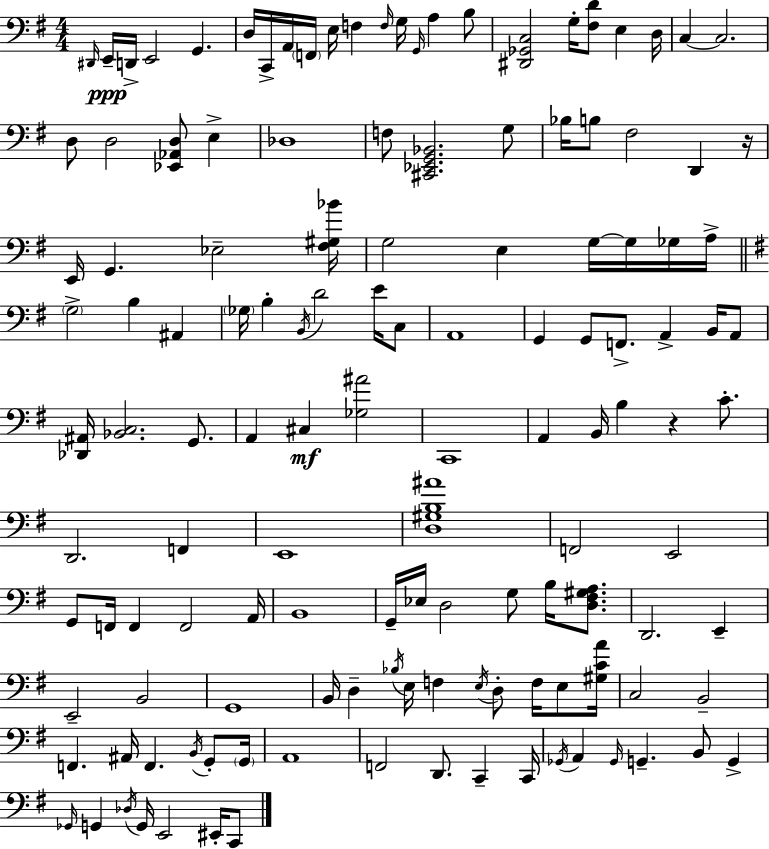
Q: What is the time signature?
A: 4/4